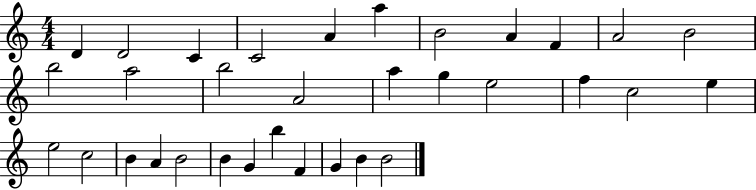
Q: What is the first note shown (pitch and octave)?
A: D4